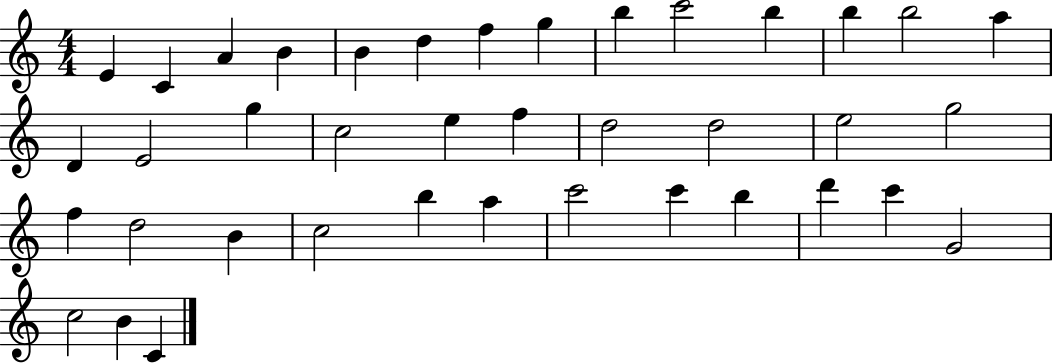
E4/q C4/q A4/q B4/q B4/q D5/q F5/q G5/q B5/q C6/h B5/q B5/q B5/h A5/q D4/q E4/h G5/q C5/h E5/q F5/q D5/h D5/h E5/h G5/h F5/q D5/h B4/q C5/h B5/q A5/q C6/h C6/q B5/q D6/q C6/q G4/h C5/h B4/q C4/q